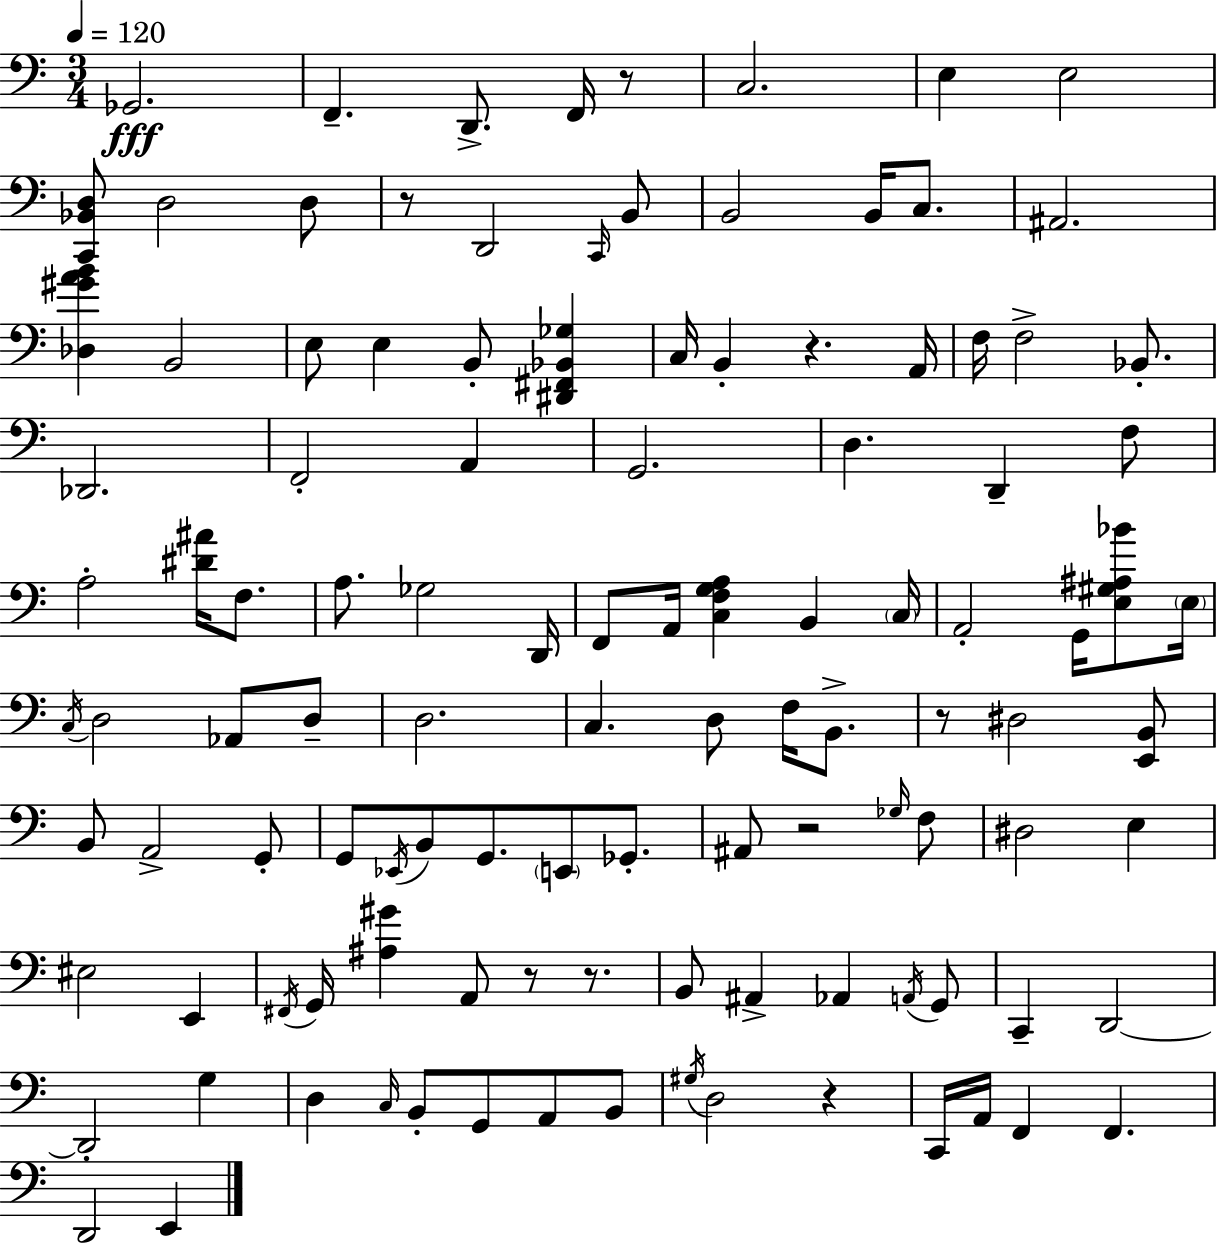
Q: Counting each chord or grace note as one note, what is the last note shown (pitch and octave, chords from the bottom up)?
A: E2